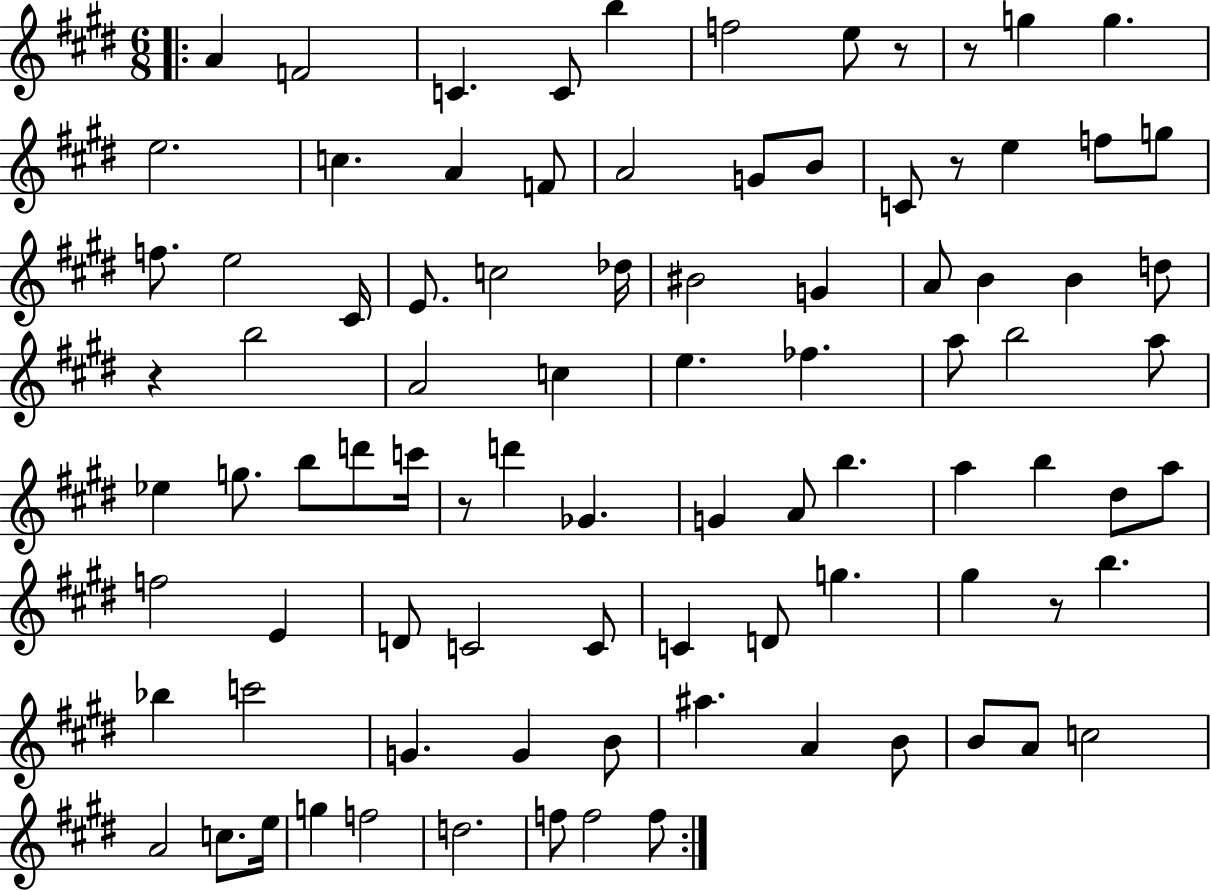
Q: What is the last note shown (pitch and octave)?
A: F5